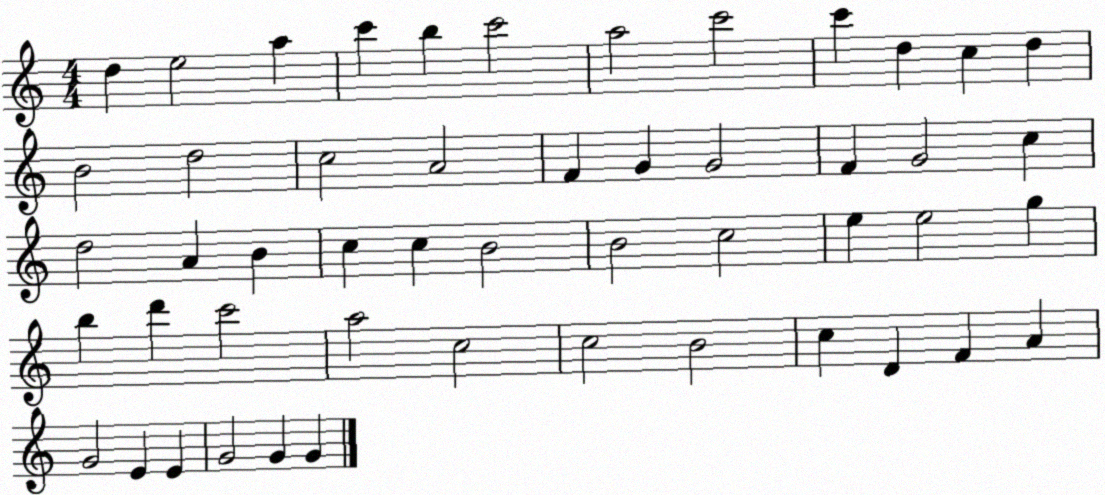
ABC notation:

X:1
T:
M:4/4
L:1/8
K:C
d2 e4 a2 | c'2 b2 c'4 | a4 c'4 | c'2 d2 c2 d2 |
B4 d4 | c4 A4 | F2 G2 G4 | F2 G4 c2 |
d4 A2 B2 | c2 c2 B4 | B4 c4 | e2 e4 g2 |
b2 d'2 c'4 | a4 c4 | c4 B4 | c2 D2 F2 A2 |
G4 E2 E2 | G4 G2 G2 |]